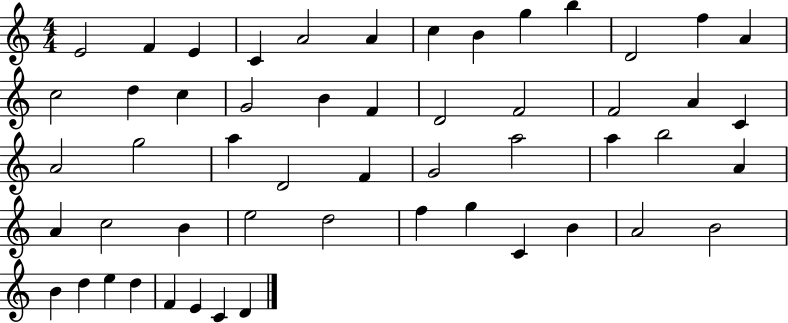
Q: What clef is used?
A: treble